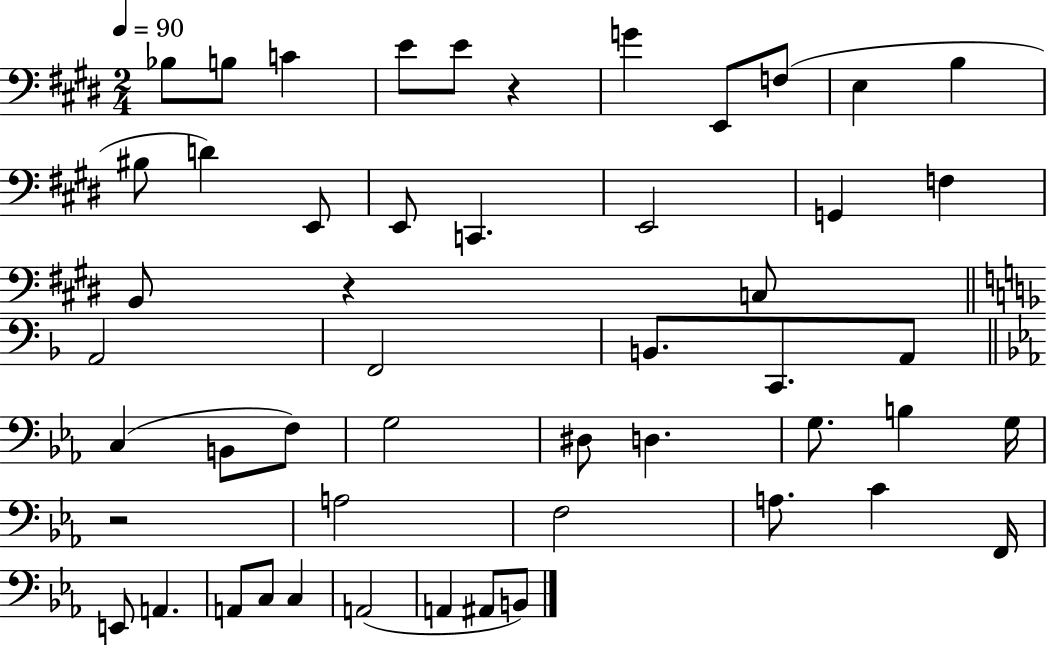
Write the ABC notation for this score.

X:1
T:
M:2/4
L:1/8
Q:1/4=90
K:E clef=bass
_B, =B, =C2 | E E z2 | =G2 E,, (=F, | E,2 B,2 |
^B, =D2) E,, | E,, =C,,3 | E,,4 | =G,,2 =F,2 |
B,, z2 =C, ||
K:Dm clef=bass
A,,4 | F,,4 | =B,,3/2 C,,3/2 A,, ||
K:Cm clef=bass
(C,2 =B,, F,) | G,4 | ^D, =D,3 | G,3/2 =B,2 G,/2 |
z4 | =A,4 | F,4 | =A,3/2 C2 F,,/2 |
=E,, =A,,3 | =A,, C, C,2 | (=A,,4 | =A,,2 ^A,, =B,,) |]